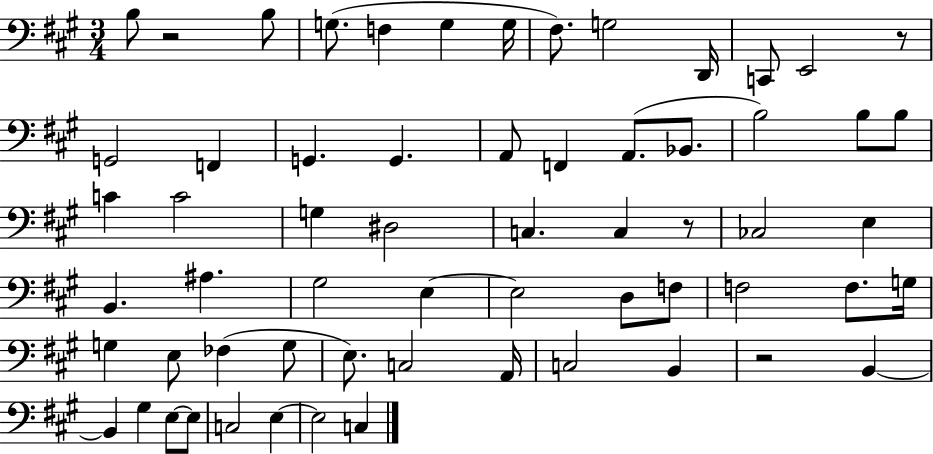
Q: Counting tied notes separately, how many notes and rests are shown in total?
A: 62